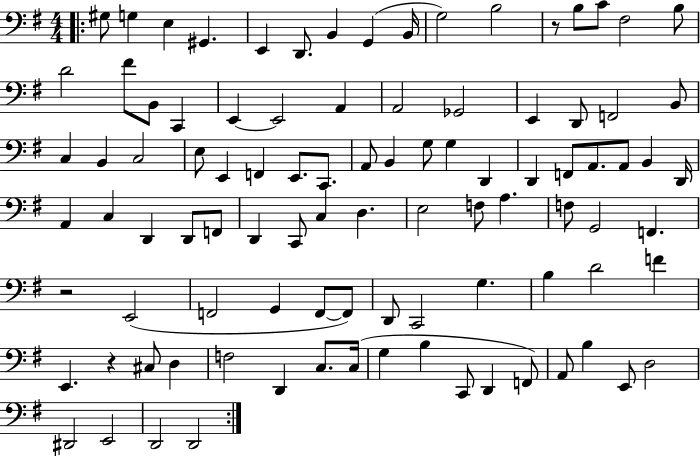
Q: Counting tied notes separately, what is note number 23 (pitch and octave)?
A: A2